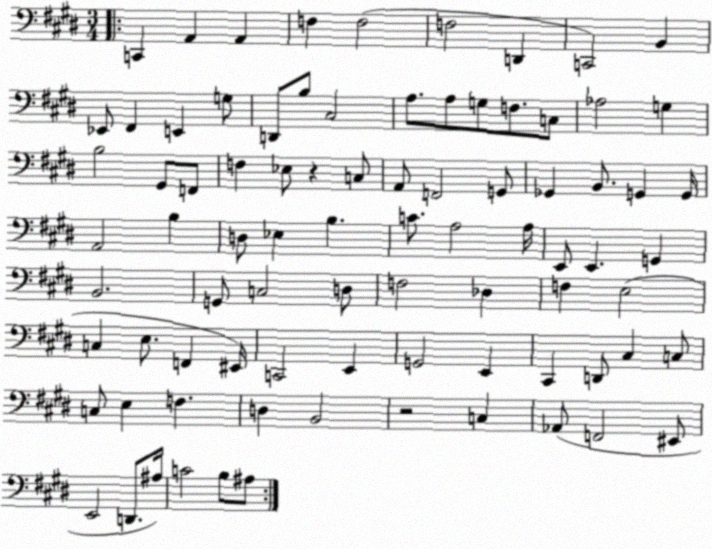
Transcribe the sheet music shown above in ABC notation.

X:1
T:
M:3/4
L:1/8
K:E clef=bass
|: =C,,2 A,,2 A,,2 | =F,2 (=F,4 | =F,4 =D,,2 | =C,,4) B,,2 |
_E,, F,,2 =E,,2 =G, | =D,, B, C,4 | A,3/2 A, =G, =F,3/2 =C, | _A,4 =G,2 |
B,4 G,, =F,, | =F,2 _E, z2 =C, | A,, =F,,4 =G,, | _G,,2 B,,3/2 =G,,2 =G,,/2 |
A,,4 B,2 | =D, _E,2 B,3 | =C3/2 A,4 A,/2 | E,, E,,3 =G,,2 |
B,,6 | =G,, =C,4 =D, | =F,4 _D,2 | =F,2 (E,4 |
=C,2 E,3/2 =F,,2 ^E,,/2) | =C,,4 E,,2 | =G,,4 E,,2 | C,,2 =D,, C,2 =C, |
=C, E,2 =F,3 | =D,2 B,,4 | z4 =C,2 | (_A,, =F,,4 ^E,, |
E,,4 =D,,3/2 ^A,/2) | =C4 B, ^A, :|